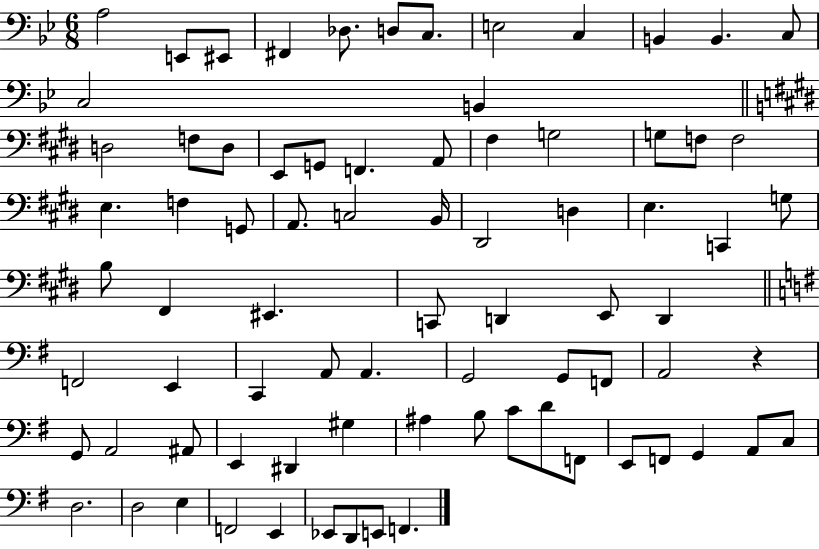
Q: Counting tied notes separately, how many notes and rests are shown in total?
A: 79